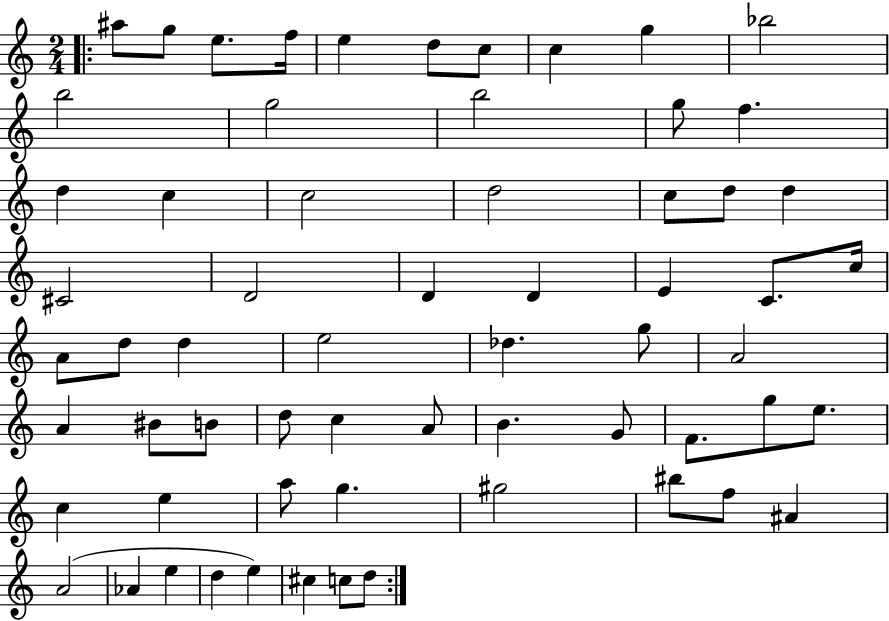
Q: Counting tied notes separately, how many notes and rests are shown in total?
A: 63